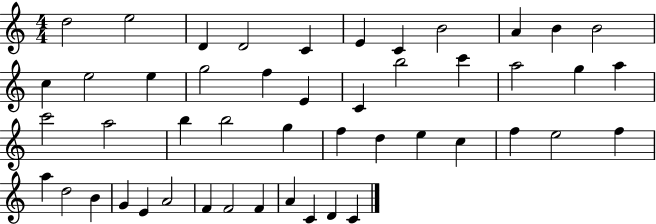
D5/h E5/h D4/q D4/h C4/q E4/q C4/q B4/h A4/q B4/q B4/h C5/q E5/h E5/q G5/h F5/q E4/q C4/q B5/h C6/q A5/h G5/q A5/q C6/h A5/h B5/q B5/h G5/q F5/q D5/q E5/q C5/q F5/q E5/h F5/q A5/q D5/h B4/q G4/q E4/q A4/h F4/q F4/h F4/q A4/q C4/q D4/q C4/q